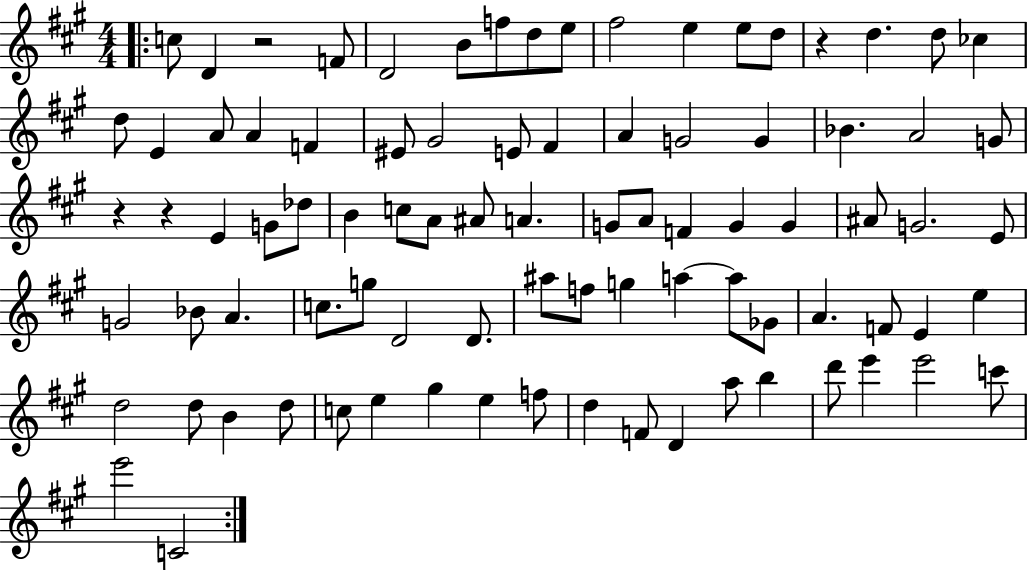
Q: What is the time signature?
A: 4/4